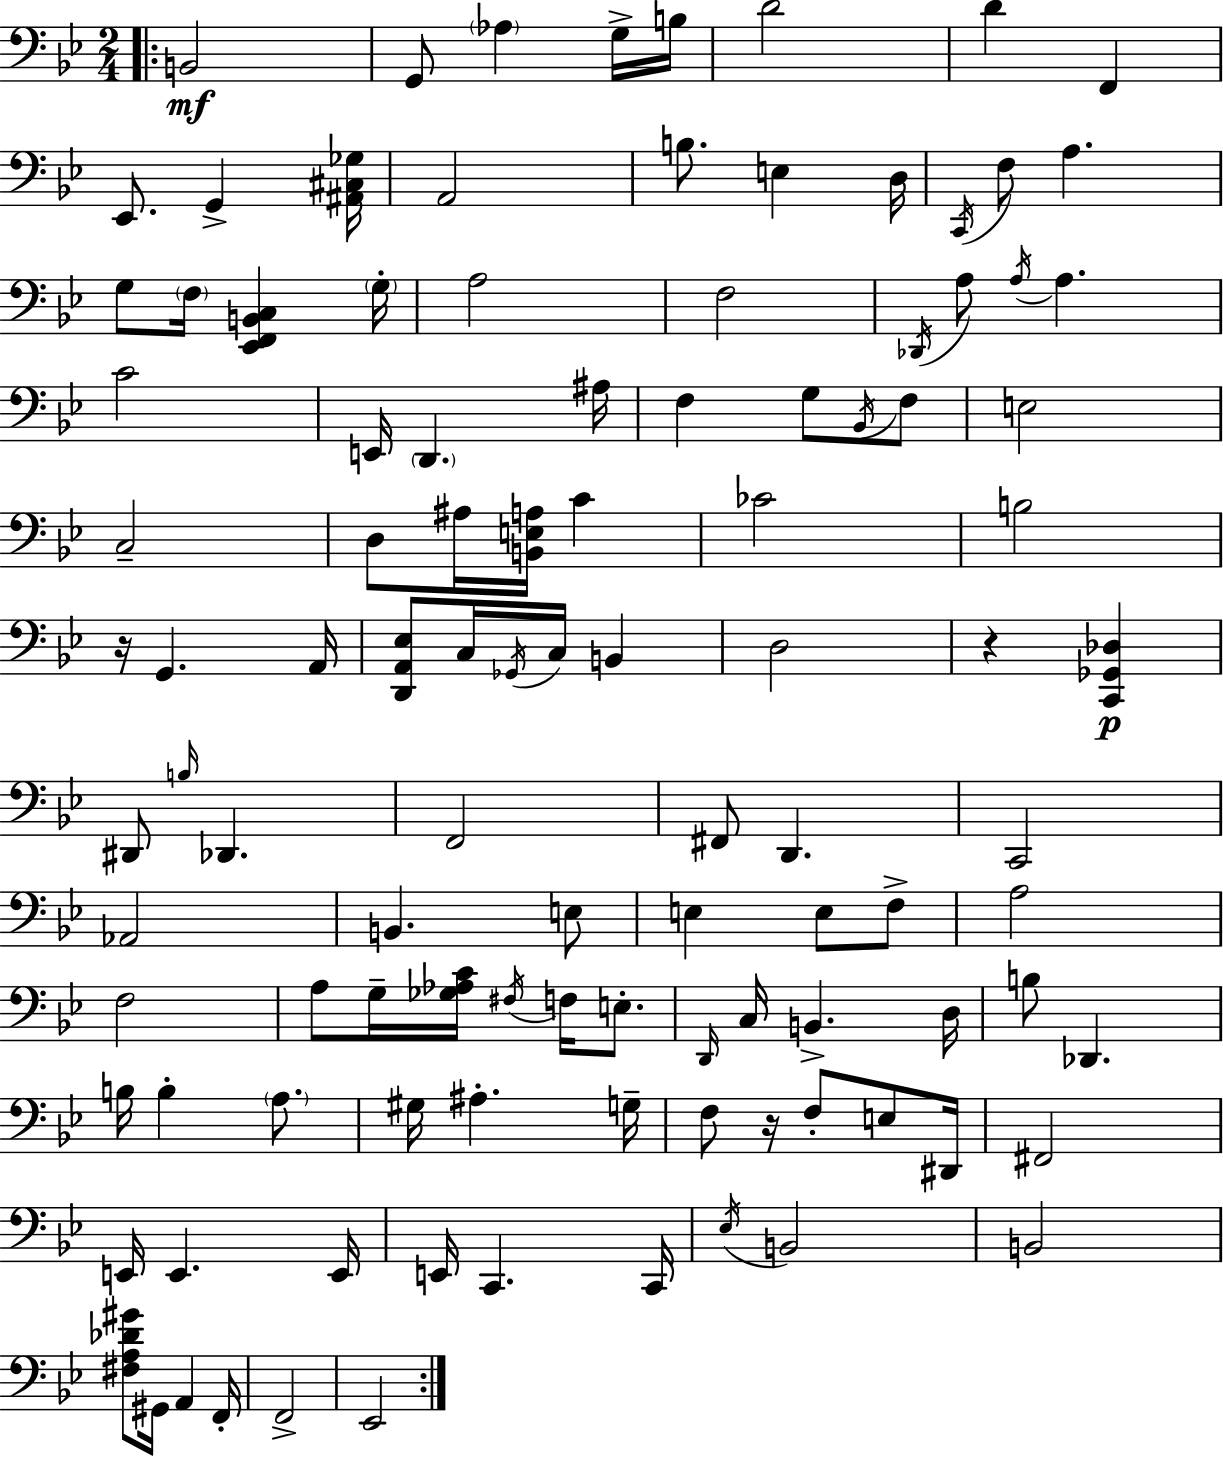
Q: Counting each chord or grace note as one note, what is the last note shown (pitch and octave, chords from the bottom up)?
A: Eb2